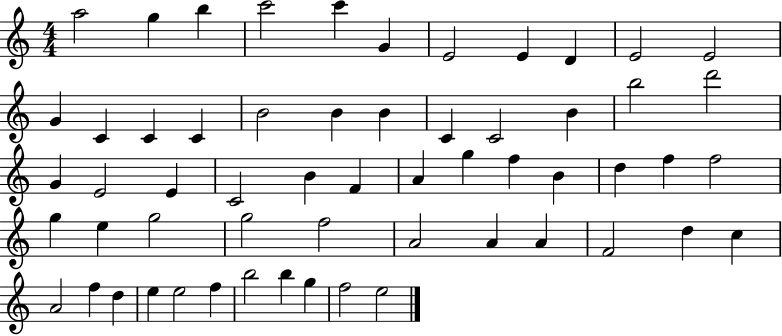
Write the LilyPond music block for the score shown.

{
  \clef treble
  \numericTimeSignature
  \time 4/4
  \key c \major
  a''2 g''4 b''4 | c'''2 c'''4 g'4 | e'2 e'4 d'4 | e'2 e'2 | \break g'4 c'4 c'4 c'4 | b'2 b'4 b'4 | c'4 c'2 b'4 | b''2 d'''2 | \break g'4 e'2 e'4 | c'2 b'4 f'4 | a'4 g''4 f''4 b'4 | d''4 f''4 f''2 | \break g''4 e''4 g''2 | g''2 f''2 | a'2 a'4 a'4 | f'2 d''4 c''4 | \break a'2 f''4 d''4 | e''4 e''2 f''4 | b''2 b''4 g''4 | f''2 e''2 | \break \bar "|."
}